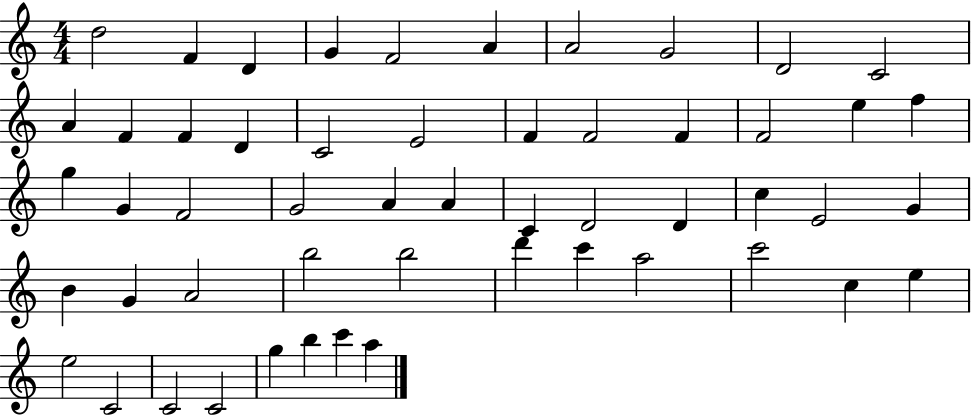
D5/h F4/q D4/q G4/q F4/h A4/q A4/h G4/h D4/h C4/h A4/q F4/q F4/q D4/q C4/h E4/h F4/q F4/h F4/q F4/h E5/q F5/q G5/q G4/q F4/h G4/h A4/q A4/q C4/q D4/h D4/q C5/q E4/h G4/q B4/q G4/q A4/h B5/h B5/h D6/q C6/q A5/h C6/h C5/q E5/q E5/h C4/h C4/h C4/h G5/q B5/q C6/q A5/q